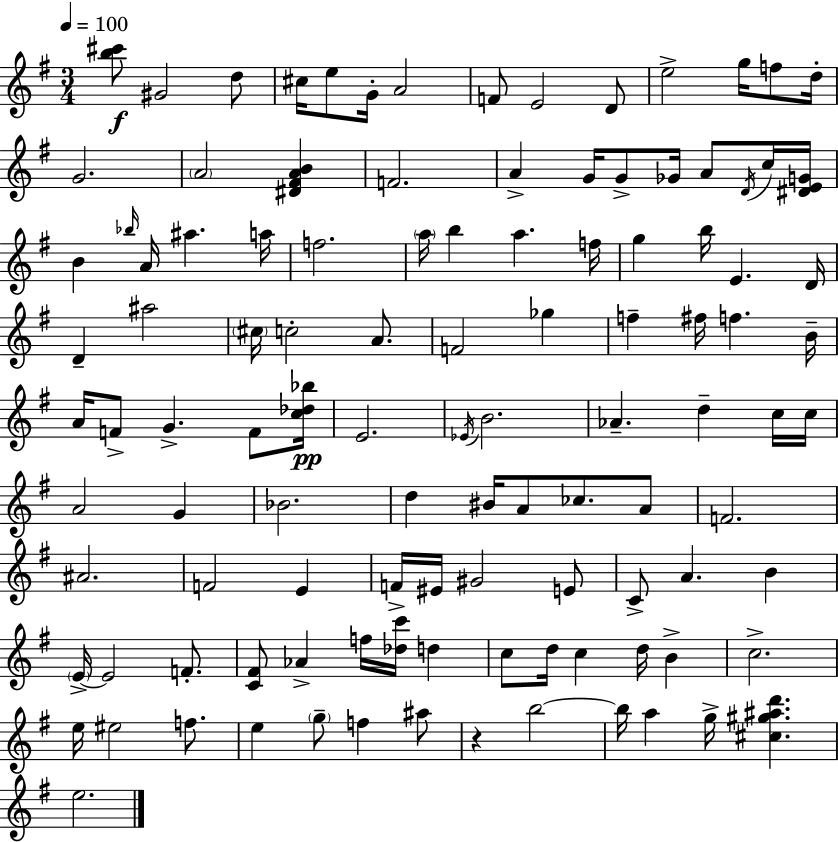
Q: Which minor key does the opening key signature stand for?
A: E minor